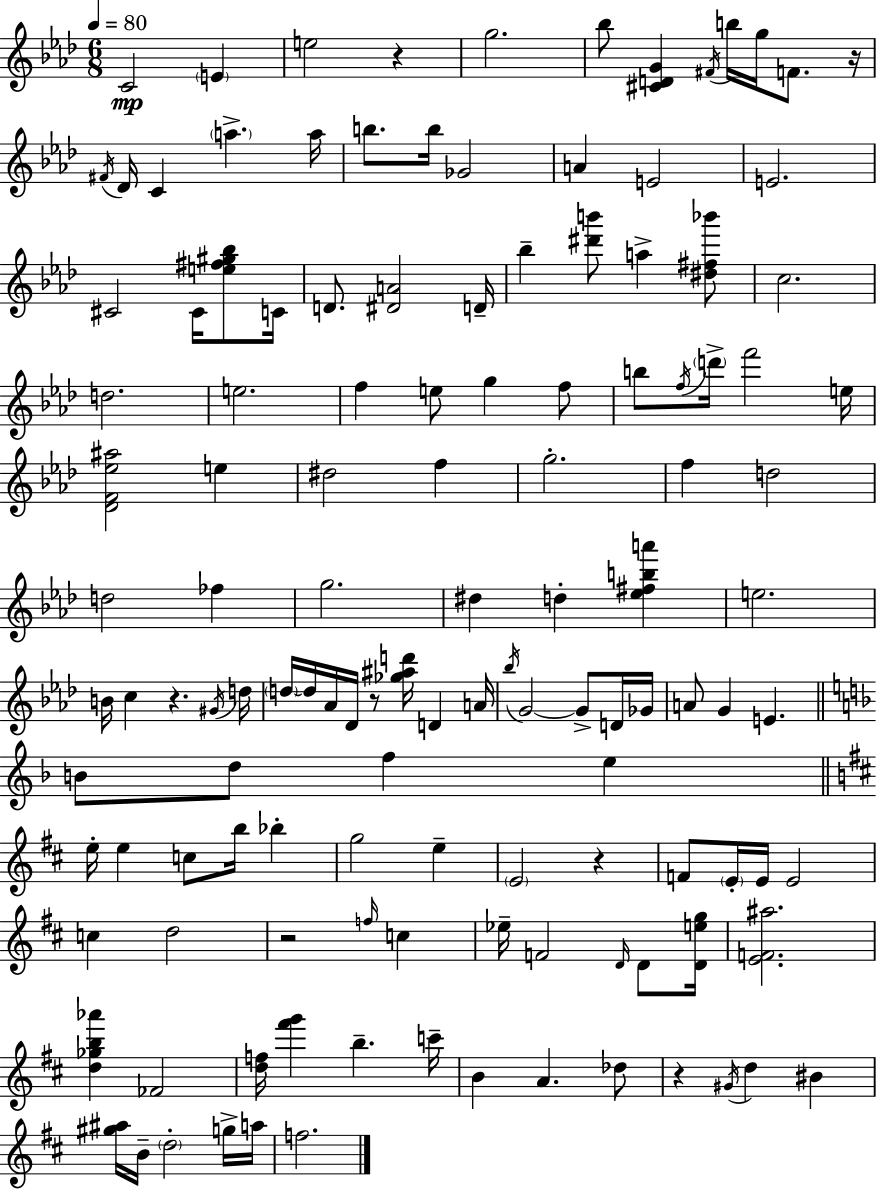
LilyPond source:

{
  \clef treble
  \numericTimeSignature
  \time 6/8
  \key aes \major
  \tempo 4 = 80
  c'2\mp \parenthesize e'4 | e''2 r4 | g''2. | bes''8 <cis' d' g'>4 \acciaccatura { fis'16 } b''16 g''16 f'8. r16 | \break \acciaccatura { fis'16 } des'16 c'4 \parenthesize a''4.-> a''16 | b''8. b''16 ges'2 | a'4 e'2 | e'2. | \break cis'2 cis'16 <e'' fis'' gis'' bes''>8 c'16 | d'8. <dis' a'>2 d'16-- | bes''4-- <dis''' b'''>8 a''4-> <dis'' fis'' bes'''>8 | c''2. | \break d''2. | e''2. | f''4 e''8 g''4 f''8 | b''8 \acciaccatura { f''16 } \parenthesize d'''16-> f'''2 e''16 | \break <des' f' ees'' ais''>2 e''4 | dis''2 f''4 | g''2.-. | f''4 d''2 | \break d''2 fes''4 | g''2. | dis''4 d''4-. <ees'' fis'' b'' a'''>4 | e''2. | \break b'16 c''4 r4. \acciaccatura { gis'16 } d''16 | \parenthesize d''16~ d''16 aes'16 des'16 r8 <ges'' ais'' d'''>16 d'4 a'16 | \acciaccatura { bes''16 } g'2~ g'8-> d'16 ges'16 | a'8 g'4 e'4. | \break \bar "||" \break \key d \minor b'8 d''8 f''4 e''4 | \bar "||" \break \key d \major e''16-. e''4 c''8 b''16 bes''4-. | g''2 e''4-- | \parenthesize e'2 r4 | f'8 \parenthesize e'16-. e'16 e'2 | \break c''4 d''2 | r2 \grace { f''16 } c''4 | ees''16-- f'2 \grace { d'16 } d'8 <d' e'' g''>16 | <e' f' ais''>2. | \break <d'' ges'' b'' aes'''>4 fes'2 | <d'' f''>16 <fis''' g'''>4 b''4.-- c'''16-- | b'4 a'4. des''8 | r4 \acciaccatura { gis'16 } d''4 bis'4 | \break <gis'' ais''>16 b'16-- \parenthesize d''2-. g''16-> a''16 | f''2. | \bar "|."
}